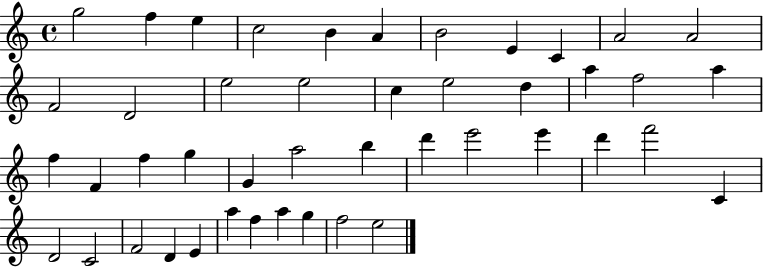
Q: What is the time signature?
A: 4/4